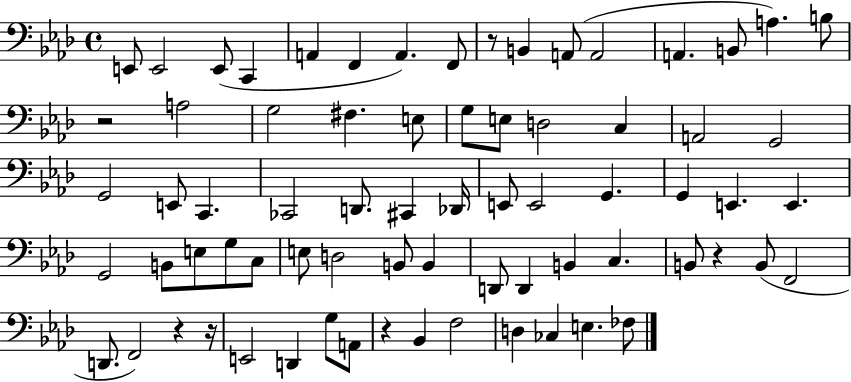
E2/e E2/h E2/e C2/q A2/q F2/q A2/q. F2/e R/e B2/q A2/e A2/h A2/q. B2/e A3/q. B3/e R/h A3/h G3/h F#3/q. E3/e G3/e E3/e D3/h C3/q A2/h G2/h G2/h E2/e C2/q. Cb2/h D2/e. C#2/q Db2/s E2/e E2/h G2/q. G2/q E2/q. E2/q. G2/h B2/e E3/e G3/e C3/e E3/e D3/h B2/e B2/q D2/e D2/q B2/q C3/q. B2/e R/q B2/e F2/h D2/e. F2/h R/q R/s E2/h D2/q G3/e A2/e R/q Bb2/q F3/h D3/q Cb3/q E3/q. Fb3/e